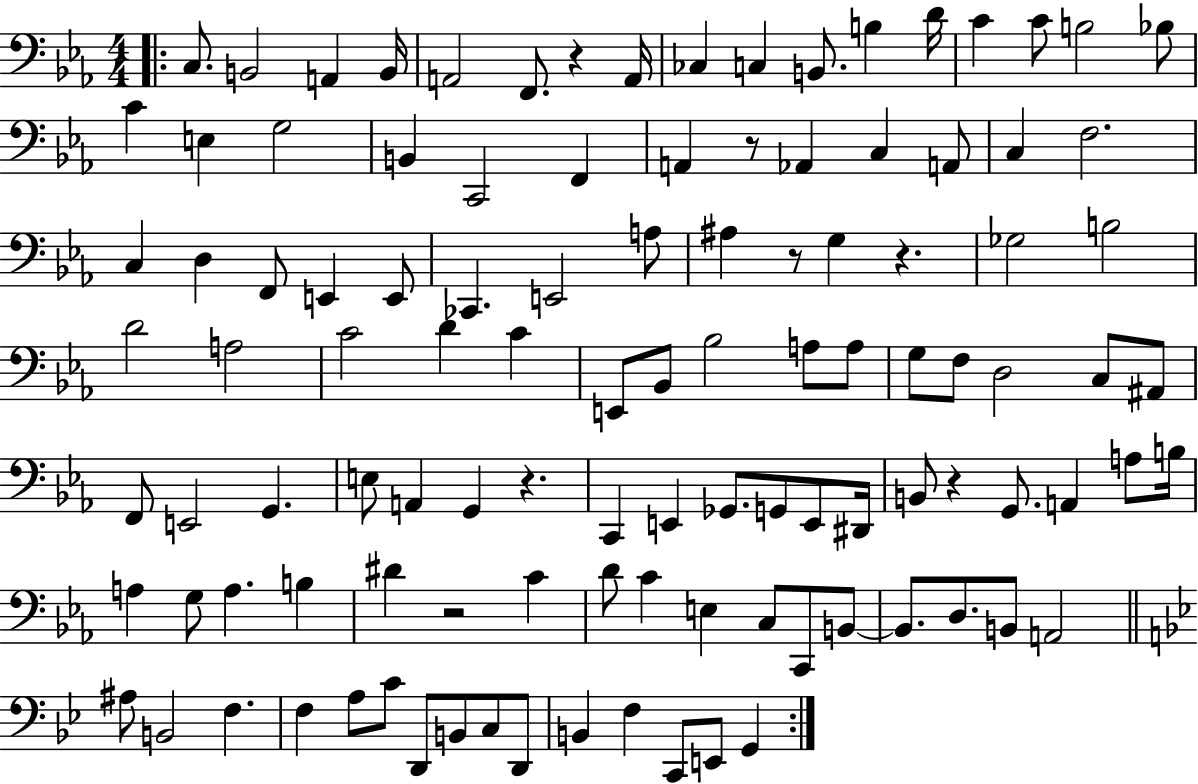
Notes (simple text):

C3/e. B2/h A2/q B2/s A2/h F2/e. R/q A2/s Cb3/q C3/q B2/e. B3/q D4/s C4/q C4/e B3/h Bb3/e C4/q E3/q G3/h B2/q C2/h F2/q A2/q R/e Ab2/q C3/q A2/e C3/q F3/h. C3/q D3/q F2/e E2/q E2/e Cb2/q. E2/h A3/e A#3/q R/e G3/q R/q. Gb3/h B3/h D4/h A3/h C4/h D4/q C4/q E2/e Bb2/e Bb3/h A3/e A3/e G3/e F3/e D3/h C3/e A#2/e F2/e E2/h G2/q. E3/e A2/q G2/q R/q. C2/q E2/q Gb2/e. G2/e E2/e D#2/s B2/e R/q G2/e. A2/q A3/e B3/s A3/q G3/e A3/q. B3/q D#4/q R/h C4/q D4/e C4/q E3/q C3/e C2/e B2/e B2/e. D3/e. B2/e A2/h A#3/e B2/h F3/q. F3/q A3/e C4/e D2/e B2/e C3/e D2/e B2/q F3/q C2/e E2/e G2/q